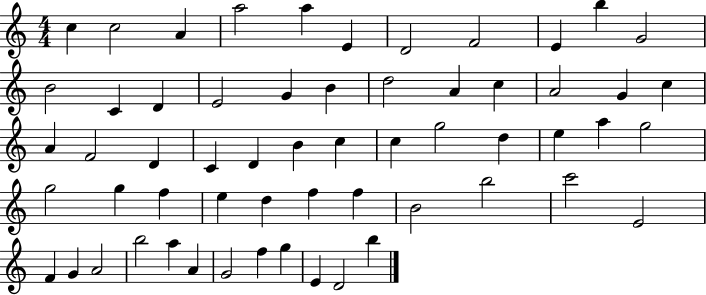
C5/q C5/h A4/q A5/h A5/q E4/q D4/h F4/h E4/q B5/q G4/h B4/h C4/q D4/q E4/h G4/q B4/q D5/h A4/q C5/q A4/h G4/q C5/q A4/q F4/h D4/q C4/q D4/q B4/q C5/q C5/q G5/h D5/q E5/q A5/q G5/h G5/h G5/q F5/q E5/q D5/q F5/q F5/q B4/h B5/h C6/h E4/h F4/q G4/q A4/h B5/h A5/q A4/q G4/h F5/q G5/q E4/q D4/h B5/q